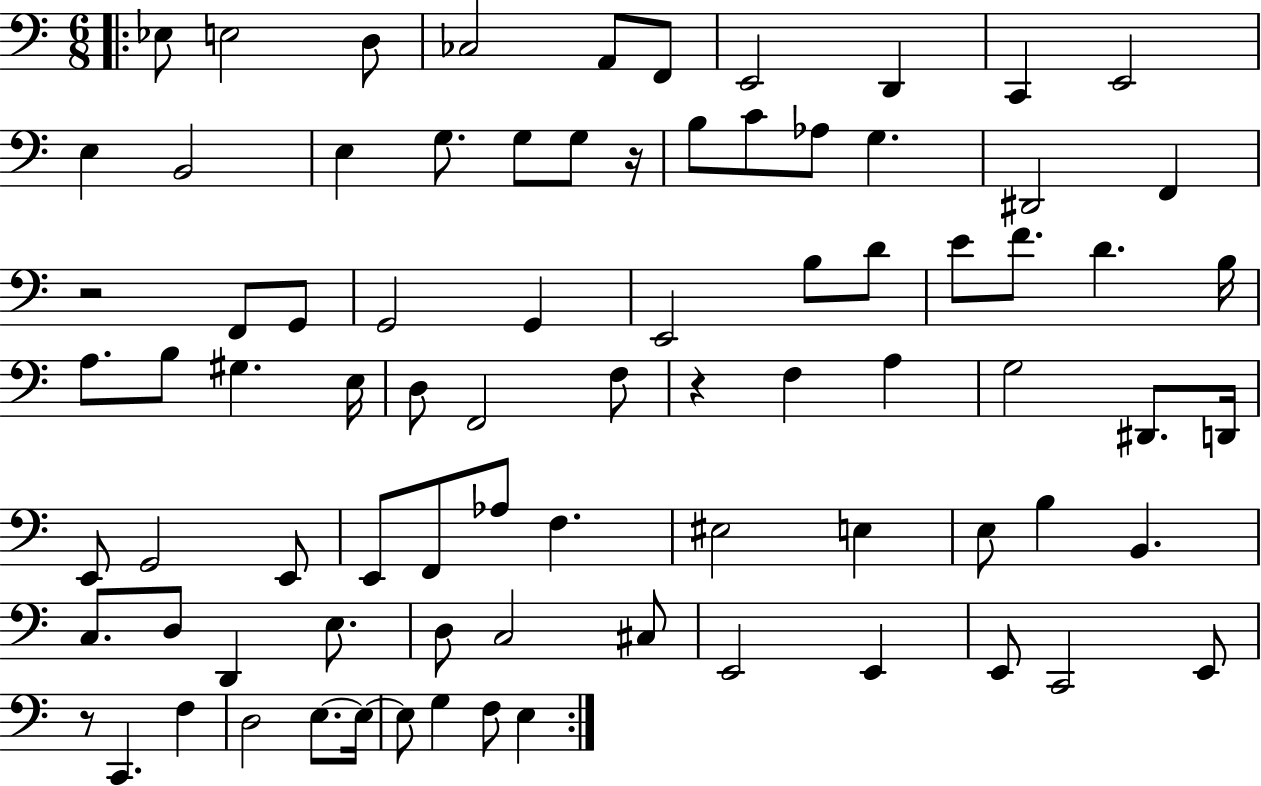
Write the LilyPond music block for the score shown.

{
  \clef bass
  \numericTimeSignature
  \time 6/8
  \key c \major
  \repeat volta 2 { \bar ".|:" ees8 e2 d8 | ces2 a,8 f,8 | e,2 d,4 | c,4 e,2 | \break e4 b,2 | e4 g8. g8 g8 r16 | b8 c'8 aes8 g4. | dis,2 f,4 | \break r2 f,8 g,8 | g,2 g,4 | e,2 b8 d'8 | e'8 f'8. d'4. b16 | \break a8. b8 gis4. e16 | d8 f,2 f8 | r4 f4 a4 | g2 dis,8. d,16 | \break e,8 g,2 e,8 | e,8 f,8 aes8 f4. | eis2 e4 | e8 b4 b,4. | \break c8. d8 d,4 e8. | d8 c2 cis8 | e,2 e,4 | e,8 c,2 e,8 | \break r8 c,4. f4 | d2 e8.~ e16~ | e8 g4 f8 e4 | }
}